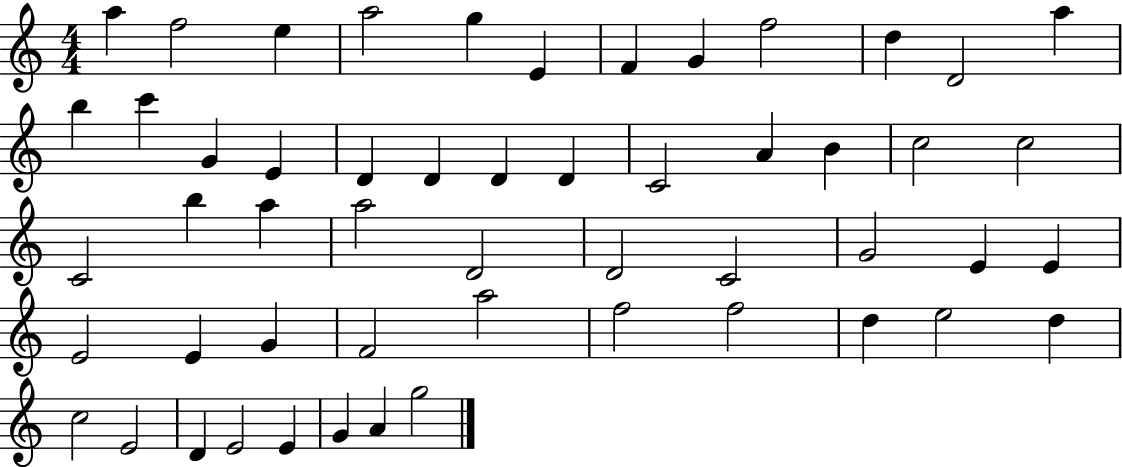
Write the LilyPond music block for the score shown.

{
  \clef treble
  \numericTimeSignature
  \time 4/4
  \key c \major
  a''4 f''2 e''4 | a''2 g''4 e'4 | f'4 g'4 f''2 | d''4 d'2 a''4 | \break b''4 c'''4 g'4 e'4 | d'4 d'4 d'4 d'4 | c'2 a'4 b'4 | c''2 c''2 | \break c'2 b''4 a''4 | a''2 d'2 | d'2 c'2 | g'2 e'4 e'4 | \break e'2 e'4 g'4 | f'2 a''2 | f''2 f''2 | d''4 e''2 d''4 | \break c''2 e'2 | d'4 e'2 e'4 | g'4 a'4 g''2 | \bar "|."
}